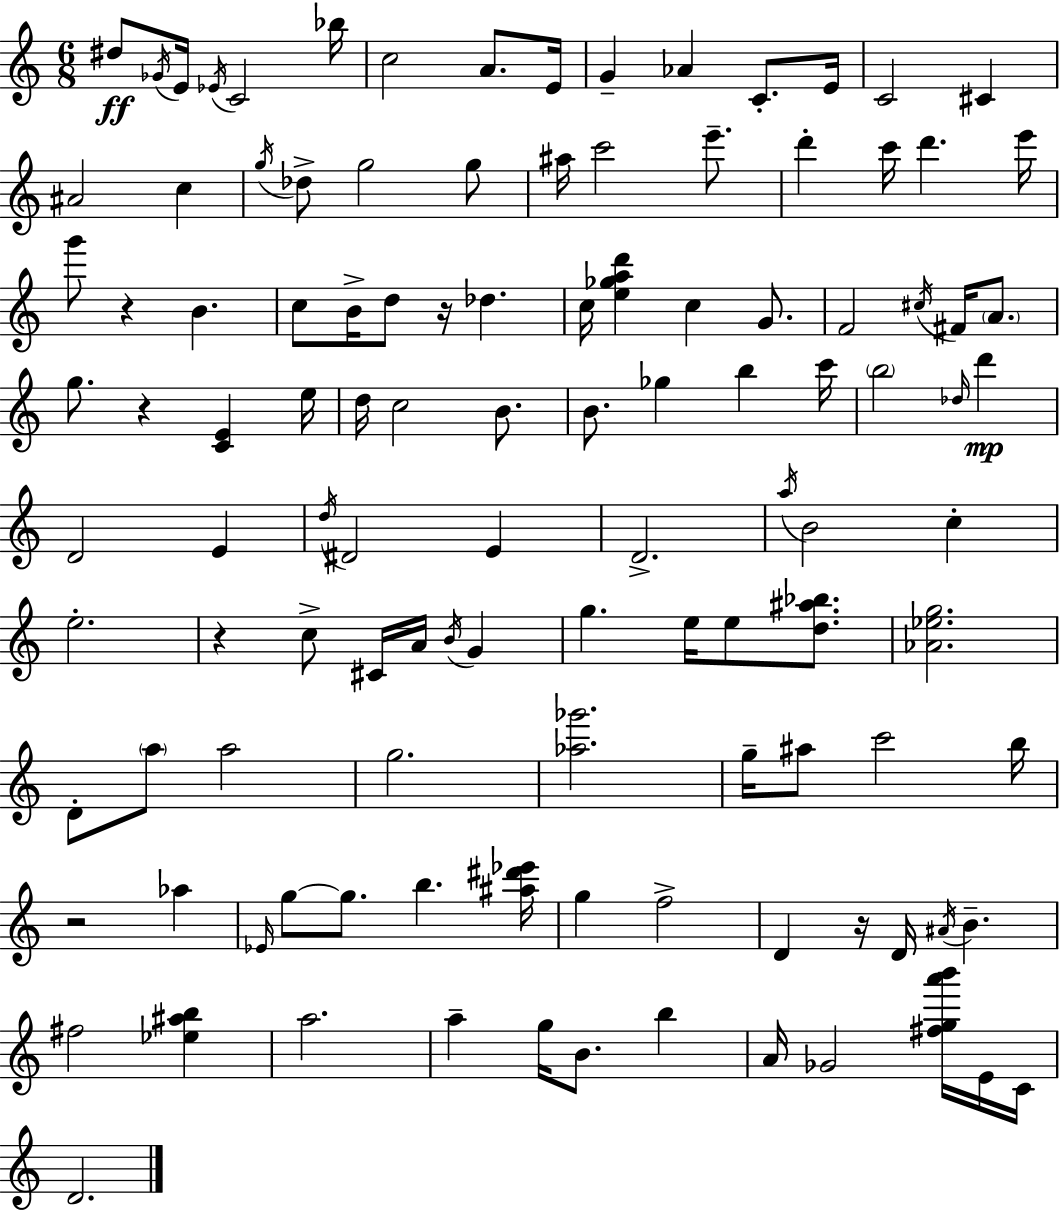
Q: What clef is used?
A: treble